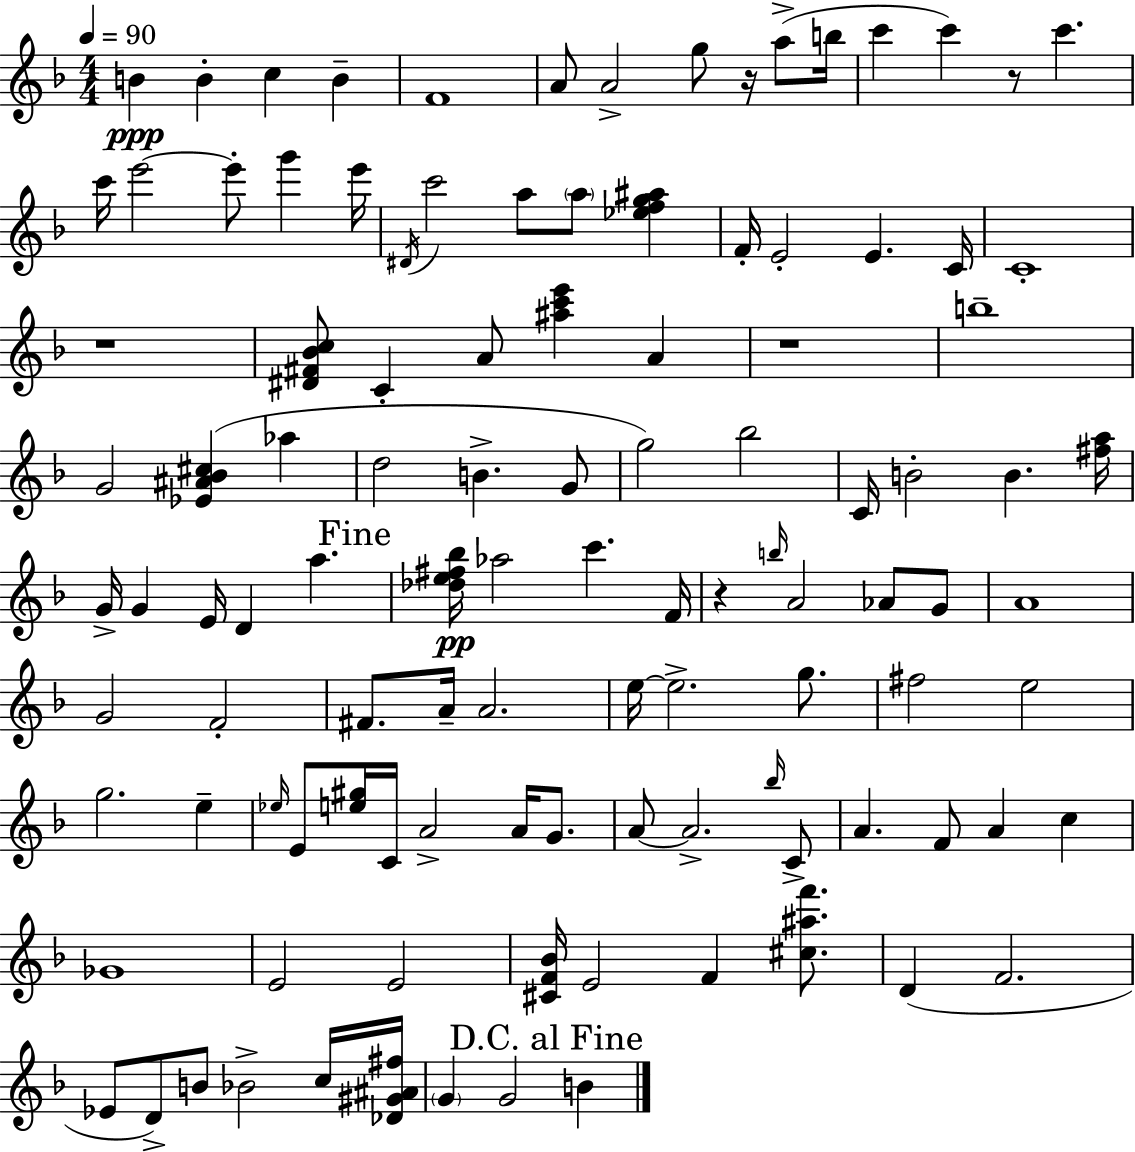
{
  \clef treble
  \numericTimeSignature
  \time 4/4
  \key d \minor
  \tempo 4 = 90
  b'4\ppp b'4-. c''4 b'4-- | f'1 | a'8 a'2-> g''8 r16 a''8->( b''16 | c'''4 c'''4) r8 c'''4. | \break c'''16 e'''2~ e'''8-. g'''4 e'''16 | \acciaccatura { dis'16 } c'''2 a''8 \parenthesize a''8 <ees'' f'' g'' ais''>4 | f'16-. e'2-. e'4. c'16 | c'1-. | \break r1 | <dis' fis' bes' c''>8 c'4-. a'8 <ais'' c''' e'''>4 a'4 | r1 | b''1-- | \break g'2 <ees' ais' bes' cis''>4( aes''4 | d''2 b'4.-> g'8 | g''2) bes''2 | c'16 b'2-. b'4. <fis'' a''>16 | \break g'16-> g'4 e'16 d'4 a''4. | \once \override Score.RehearsalMark.break-visibility = #begin-of-line-invisible \once \override Score.RehearsalMark.self-alignment-X = #RIGHT \mark "Fine" <des'' e'' fis'' bes''>16\pp aes''2 c'''4. f'16 | r4 \grace { b''16 } a'2 aes'8 g'8 | a'1 | \break g'2 f'2-. | fis'8. a'16-- a'2. | e''16~ e''2.-> g''8. | fis''2 e''2 | \break g''2. e''4-- | \grace { ees''16 } e'8 <e'' gis''>16 c'16 a'2-> a'16 g'8. | a'8~ a'2.-> \grace { bes''16 } c'8-> | a'4. f'8 a'4 c''4 | \break ges'1 | e'2 e'2 | <cis' f' bes'>16 e'2 f'4 <cis'' ais'' f'''>8. | d'4( f'2. | \break ees'8 d'8->) b'8 bes'2-> c''16 <des' gis' ais' fis''>16 | \parenthesize g'4 g'2 b'4 | \once \override Score.RehearsalMark.break-visibility = #begin-of-line-invisible \once \override Score.RehearsalMark.self-alignment-X = #RIGHT \mark "D.C. al Fine" \bar "|."
}